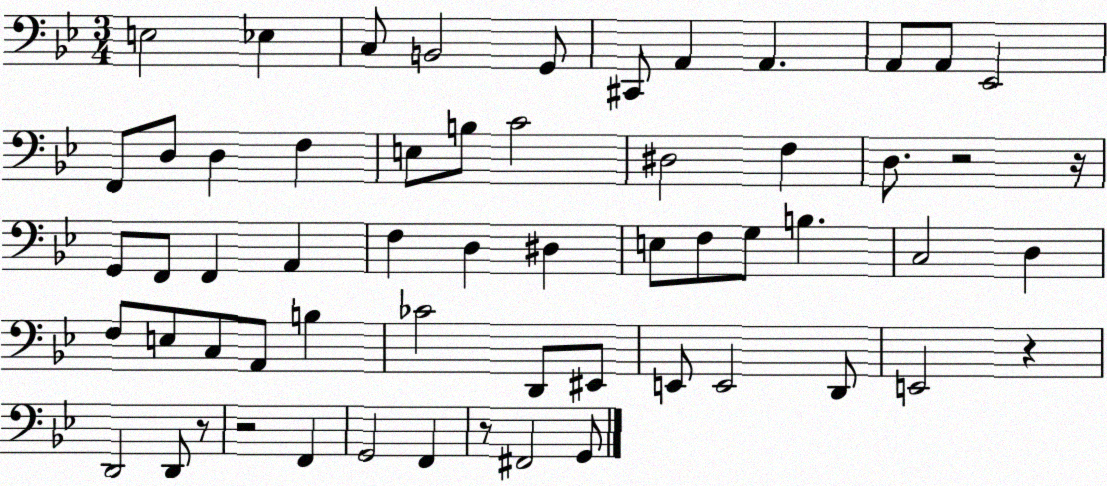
X:1
T:
M:3/4
L:1/8
K:Bb clef=bass
=E,4 _E,2 | C, =B,,4 G,, | ^C,, A,,2 A,,3 | A,, A,, E,,4 |
F,, D, D,2 F,2 | =E, =B, C4 | ^D,4 F,2 | D,3/2 z4 z/2 |
G,, F,, F,,2 A,,2 | F,2 D,2 ^D,2 | =E, F, G, =B,3 | C,4 D,2 |
F, =E, C, A,, =B,2 | _C4 D,, ^E,, | =E,, =E,,4 D,, | =E,,4 z2 |
D,,4 D,, z | z4 F,,2 | G,,4 F,,2 | z ^F,,4 G,, |]